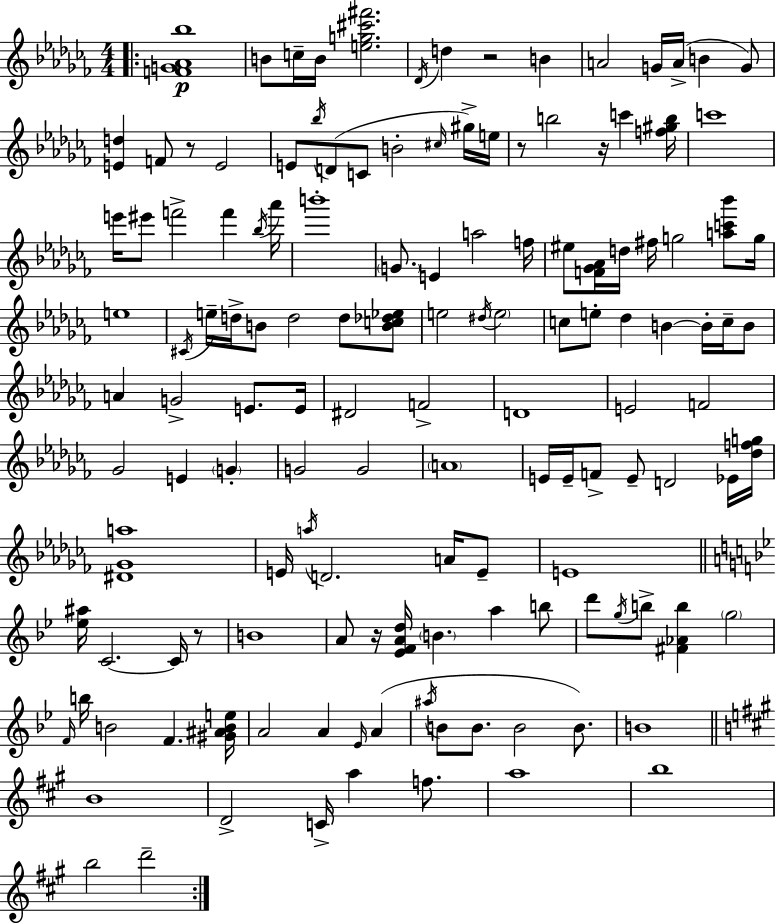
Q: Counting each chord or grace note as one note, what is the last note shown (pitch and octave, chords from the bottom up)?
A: D6